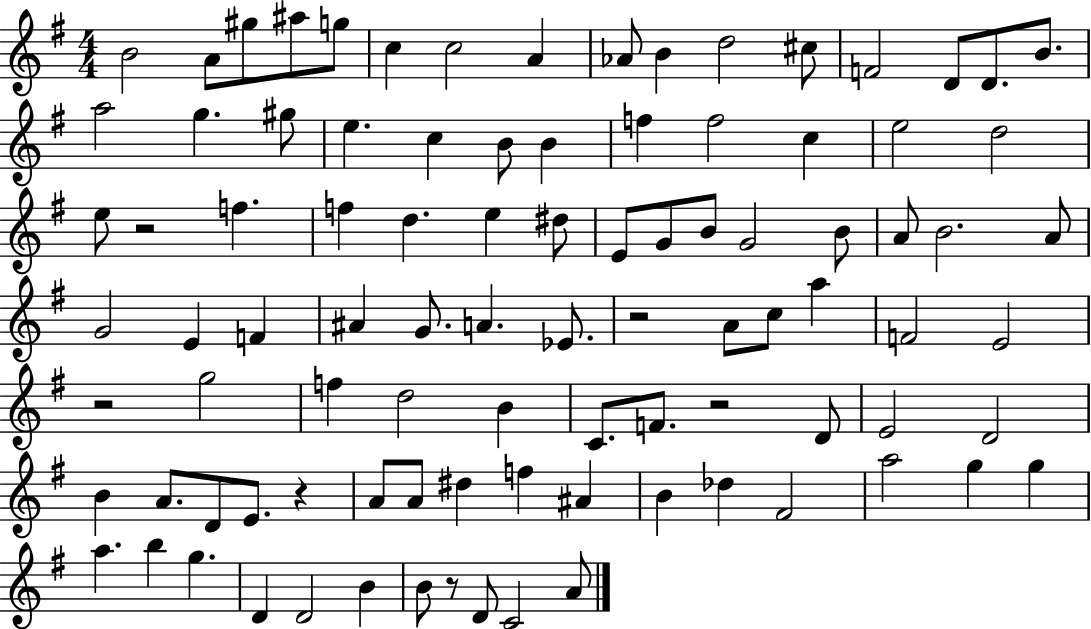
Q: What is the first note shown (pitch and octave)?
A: B4